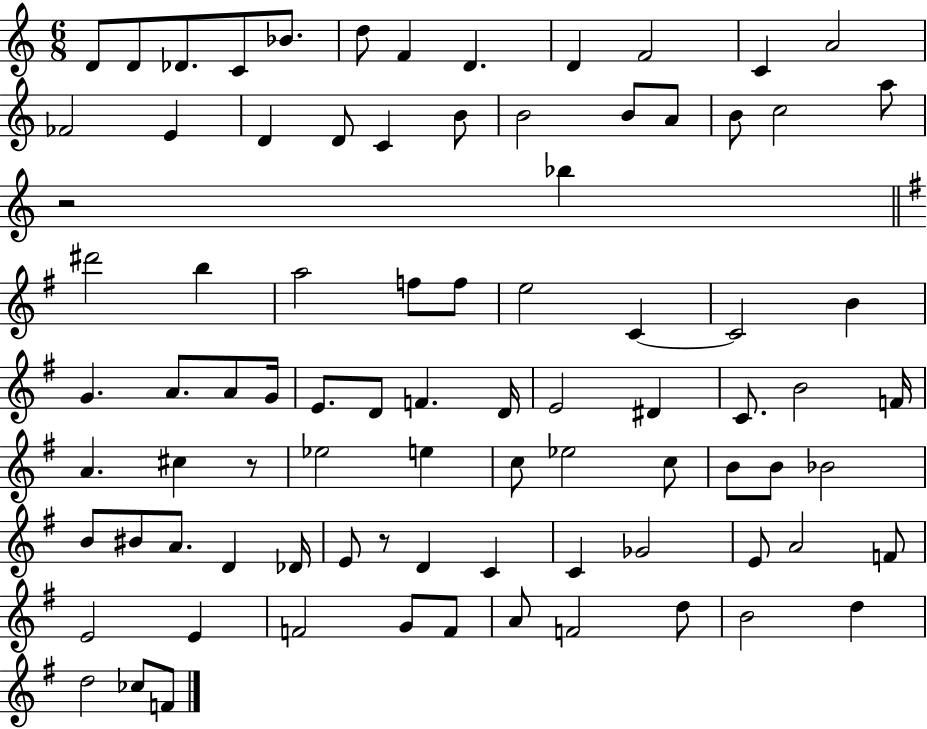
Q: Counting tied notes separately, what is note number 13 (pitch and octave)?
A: Fb4